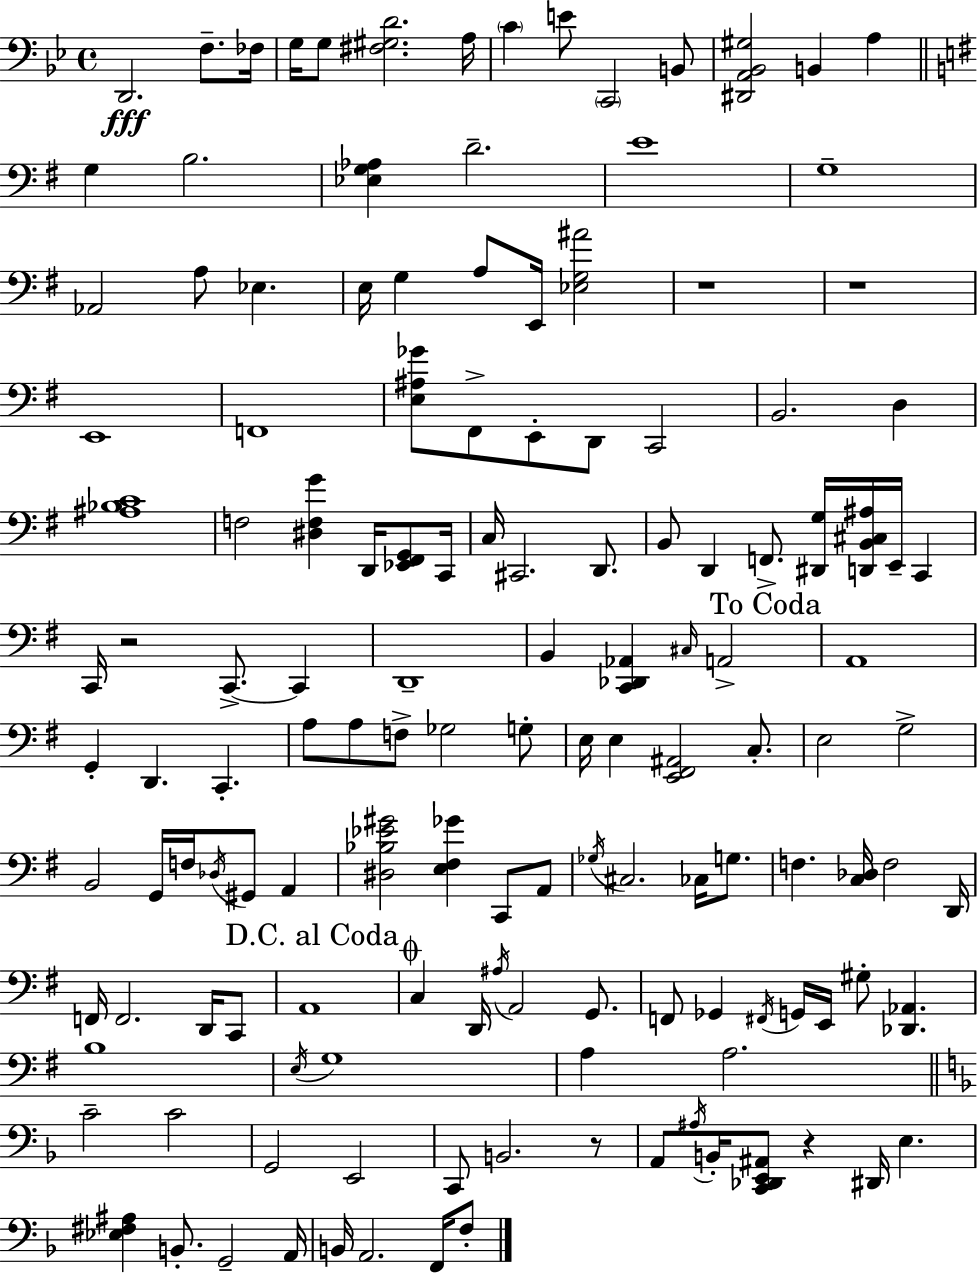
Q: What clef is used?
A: bass